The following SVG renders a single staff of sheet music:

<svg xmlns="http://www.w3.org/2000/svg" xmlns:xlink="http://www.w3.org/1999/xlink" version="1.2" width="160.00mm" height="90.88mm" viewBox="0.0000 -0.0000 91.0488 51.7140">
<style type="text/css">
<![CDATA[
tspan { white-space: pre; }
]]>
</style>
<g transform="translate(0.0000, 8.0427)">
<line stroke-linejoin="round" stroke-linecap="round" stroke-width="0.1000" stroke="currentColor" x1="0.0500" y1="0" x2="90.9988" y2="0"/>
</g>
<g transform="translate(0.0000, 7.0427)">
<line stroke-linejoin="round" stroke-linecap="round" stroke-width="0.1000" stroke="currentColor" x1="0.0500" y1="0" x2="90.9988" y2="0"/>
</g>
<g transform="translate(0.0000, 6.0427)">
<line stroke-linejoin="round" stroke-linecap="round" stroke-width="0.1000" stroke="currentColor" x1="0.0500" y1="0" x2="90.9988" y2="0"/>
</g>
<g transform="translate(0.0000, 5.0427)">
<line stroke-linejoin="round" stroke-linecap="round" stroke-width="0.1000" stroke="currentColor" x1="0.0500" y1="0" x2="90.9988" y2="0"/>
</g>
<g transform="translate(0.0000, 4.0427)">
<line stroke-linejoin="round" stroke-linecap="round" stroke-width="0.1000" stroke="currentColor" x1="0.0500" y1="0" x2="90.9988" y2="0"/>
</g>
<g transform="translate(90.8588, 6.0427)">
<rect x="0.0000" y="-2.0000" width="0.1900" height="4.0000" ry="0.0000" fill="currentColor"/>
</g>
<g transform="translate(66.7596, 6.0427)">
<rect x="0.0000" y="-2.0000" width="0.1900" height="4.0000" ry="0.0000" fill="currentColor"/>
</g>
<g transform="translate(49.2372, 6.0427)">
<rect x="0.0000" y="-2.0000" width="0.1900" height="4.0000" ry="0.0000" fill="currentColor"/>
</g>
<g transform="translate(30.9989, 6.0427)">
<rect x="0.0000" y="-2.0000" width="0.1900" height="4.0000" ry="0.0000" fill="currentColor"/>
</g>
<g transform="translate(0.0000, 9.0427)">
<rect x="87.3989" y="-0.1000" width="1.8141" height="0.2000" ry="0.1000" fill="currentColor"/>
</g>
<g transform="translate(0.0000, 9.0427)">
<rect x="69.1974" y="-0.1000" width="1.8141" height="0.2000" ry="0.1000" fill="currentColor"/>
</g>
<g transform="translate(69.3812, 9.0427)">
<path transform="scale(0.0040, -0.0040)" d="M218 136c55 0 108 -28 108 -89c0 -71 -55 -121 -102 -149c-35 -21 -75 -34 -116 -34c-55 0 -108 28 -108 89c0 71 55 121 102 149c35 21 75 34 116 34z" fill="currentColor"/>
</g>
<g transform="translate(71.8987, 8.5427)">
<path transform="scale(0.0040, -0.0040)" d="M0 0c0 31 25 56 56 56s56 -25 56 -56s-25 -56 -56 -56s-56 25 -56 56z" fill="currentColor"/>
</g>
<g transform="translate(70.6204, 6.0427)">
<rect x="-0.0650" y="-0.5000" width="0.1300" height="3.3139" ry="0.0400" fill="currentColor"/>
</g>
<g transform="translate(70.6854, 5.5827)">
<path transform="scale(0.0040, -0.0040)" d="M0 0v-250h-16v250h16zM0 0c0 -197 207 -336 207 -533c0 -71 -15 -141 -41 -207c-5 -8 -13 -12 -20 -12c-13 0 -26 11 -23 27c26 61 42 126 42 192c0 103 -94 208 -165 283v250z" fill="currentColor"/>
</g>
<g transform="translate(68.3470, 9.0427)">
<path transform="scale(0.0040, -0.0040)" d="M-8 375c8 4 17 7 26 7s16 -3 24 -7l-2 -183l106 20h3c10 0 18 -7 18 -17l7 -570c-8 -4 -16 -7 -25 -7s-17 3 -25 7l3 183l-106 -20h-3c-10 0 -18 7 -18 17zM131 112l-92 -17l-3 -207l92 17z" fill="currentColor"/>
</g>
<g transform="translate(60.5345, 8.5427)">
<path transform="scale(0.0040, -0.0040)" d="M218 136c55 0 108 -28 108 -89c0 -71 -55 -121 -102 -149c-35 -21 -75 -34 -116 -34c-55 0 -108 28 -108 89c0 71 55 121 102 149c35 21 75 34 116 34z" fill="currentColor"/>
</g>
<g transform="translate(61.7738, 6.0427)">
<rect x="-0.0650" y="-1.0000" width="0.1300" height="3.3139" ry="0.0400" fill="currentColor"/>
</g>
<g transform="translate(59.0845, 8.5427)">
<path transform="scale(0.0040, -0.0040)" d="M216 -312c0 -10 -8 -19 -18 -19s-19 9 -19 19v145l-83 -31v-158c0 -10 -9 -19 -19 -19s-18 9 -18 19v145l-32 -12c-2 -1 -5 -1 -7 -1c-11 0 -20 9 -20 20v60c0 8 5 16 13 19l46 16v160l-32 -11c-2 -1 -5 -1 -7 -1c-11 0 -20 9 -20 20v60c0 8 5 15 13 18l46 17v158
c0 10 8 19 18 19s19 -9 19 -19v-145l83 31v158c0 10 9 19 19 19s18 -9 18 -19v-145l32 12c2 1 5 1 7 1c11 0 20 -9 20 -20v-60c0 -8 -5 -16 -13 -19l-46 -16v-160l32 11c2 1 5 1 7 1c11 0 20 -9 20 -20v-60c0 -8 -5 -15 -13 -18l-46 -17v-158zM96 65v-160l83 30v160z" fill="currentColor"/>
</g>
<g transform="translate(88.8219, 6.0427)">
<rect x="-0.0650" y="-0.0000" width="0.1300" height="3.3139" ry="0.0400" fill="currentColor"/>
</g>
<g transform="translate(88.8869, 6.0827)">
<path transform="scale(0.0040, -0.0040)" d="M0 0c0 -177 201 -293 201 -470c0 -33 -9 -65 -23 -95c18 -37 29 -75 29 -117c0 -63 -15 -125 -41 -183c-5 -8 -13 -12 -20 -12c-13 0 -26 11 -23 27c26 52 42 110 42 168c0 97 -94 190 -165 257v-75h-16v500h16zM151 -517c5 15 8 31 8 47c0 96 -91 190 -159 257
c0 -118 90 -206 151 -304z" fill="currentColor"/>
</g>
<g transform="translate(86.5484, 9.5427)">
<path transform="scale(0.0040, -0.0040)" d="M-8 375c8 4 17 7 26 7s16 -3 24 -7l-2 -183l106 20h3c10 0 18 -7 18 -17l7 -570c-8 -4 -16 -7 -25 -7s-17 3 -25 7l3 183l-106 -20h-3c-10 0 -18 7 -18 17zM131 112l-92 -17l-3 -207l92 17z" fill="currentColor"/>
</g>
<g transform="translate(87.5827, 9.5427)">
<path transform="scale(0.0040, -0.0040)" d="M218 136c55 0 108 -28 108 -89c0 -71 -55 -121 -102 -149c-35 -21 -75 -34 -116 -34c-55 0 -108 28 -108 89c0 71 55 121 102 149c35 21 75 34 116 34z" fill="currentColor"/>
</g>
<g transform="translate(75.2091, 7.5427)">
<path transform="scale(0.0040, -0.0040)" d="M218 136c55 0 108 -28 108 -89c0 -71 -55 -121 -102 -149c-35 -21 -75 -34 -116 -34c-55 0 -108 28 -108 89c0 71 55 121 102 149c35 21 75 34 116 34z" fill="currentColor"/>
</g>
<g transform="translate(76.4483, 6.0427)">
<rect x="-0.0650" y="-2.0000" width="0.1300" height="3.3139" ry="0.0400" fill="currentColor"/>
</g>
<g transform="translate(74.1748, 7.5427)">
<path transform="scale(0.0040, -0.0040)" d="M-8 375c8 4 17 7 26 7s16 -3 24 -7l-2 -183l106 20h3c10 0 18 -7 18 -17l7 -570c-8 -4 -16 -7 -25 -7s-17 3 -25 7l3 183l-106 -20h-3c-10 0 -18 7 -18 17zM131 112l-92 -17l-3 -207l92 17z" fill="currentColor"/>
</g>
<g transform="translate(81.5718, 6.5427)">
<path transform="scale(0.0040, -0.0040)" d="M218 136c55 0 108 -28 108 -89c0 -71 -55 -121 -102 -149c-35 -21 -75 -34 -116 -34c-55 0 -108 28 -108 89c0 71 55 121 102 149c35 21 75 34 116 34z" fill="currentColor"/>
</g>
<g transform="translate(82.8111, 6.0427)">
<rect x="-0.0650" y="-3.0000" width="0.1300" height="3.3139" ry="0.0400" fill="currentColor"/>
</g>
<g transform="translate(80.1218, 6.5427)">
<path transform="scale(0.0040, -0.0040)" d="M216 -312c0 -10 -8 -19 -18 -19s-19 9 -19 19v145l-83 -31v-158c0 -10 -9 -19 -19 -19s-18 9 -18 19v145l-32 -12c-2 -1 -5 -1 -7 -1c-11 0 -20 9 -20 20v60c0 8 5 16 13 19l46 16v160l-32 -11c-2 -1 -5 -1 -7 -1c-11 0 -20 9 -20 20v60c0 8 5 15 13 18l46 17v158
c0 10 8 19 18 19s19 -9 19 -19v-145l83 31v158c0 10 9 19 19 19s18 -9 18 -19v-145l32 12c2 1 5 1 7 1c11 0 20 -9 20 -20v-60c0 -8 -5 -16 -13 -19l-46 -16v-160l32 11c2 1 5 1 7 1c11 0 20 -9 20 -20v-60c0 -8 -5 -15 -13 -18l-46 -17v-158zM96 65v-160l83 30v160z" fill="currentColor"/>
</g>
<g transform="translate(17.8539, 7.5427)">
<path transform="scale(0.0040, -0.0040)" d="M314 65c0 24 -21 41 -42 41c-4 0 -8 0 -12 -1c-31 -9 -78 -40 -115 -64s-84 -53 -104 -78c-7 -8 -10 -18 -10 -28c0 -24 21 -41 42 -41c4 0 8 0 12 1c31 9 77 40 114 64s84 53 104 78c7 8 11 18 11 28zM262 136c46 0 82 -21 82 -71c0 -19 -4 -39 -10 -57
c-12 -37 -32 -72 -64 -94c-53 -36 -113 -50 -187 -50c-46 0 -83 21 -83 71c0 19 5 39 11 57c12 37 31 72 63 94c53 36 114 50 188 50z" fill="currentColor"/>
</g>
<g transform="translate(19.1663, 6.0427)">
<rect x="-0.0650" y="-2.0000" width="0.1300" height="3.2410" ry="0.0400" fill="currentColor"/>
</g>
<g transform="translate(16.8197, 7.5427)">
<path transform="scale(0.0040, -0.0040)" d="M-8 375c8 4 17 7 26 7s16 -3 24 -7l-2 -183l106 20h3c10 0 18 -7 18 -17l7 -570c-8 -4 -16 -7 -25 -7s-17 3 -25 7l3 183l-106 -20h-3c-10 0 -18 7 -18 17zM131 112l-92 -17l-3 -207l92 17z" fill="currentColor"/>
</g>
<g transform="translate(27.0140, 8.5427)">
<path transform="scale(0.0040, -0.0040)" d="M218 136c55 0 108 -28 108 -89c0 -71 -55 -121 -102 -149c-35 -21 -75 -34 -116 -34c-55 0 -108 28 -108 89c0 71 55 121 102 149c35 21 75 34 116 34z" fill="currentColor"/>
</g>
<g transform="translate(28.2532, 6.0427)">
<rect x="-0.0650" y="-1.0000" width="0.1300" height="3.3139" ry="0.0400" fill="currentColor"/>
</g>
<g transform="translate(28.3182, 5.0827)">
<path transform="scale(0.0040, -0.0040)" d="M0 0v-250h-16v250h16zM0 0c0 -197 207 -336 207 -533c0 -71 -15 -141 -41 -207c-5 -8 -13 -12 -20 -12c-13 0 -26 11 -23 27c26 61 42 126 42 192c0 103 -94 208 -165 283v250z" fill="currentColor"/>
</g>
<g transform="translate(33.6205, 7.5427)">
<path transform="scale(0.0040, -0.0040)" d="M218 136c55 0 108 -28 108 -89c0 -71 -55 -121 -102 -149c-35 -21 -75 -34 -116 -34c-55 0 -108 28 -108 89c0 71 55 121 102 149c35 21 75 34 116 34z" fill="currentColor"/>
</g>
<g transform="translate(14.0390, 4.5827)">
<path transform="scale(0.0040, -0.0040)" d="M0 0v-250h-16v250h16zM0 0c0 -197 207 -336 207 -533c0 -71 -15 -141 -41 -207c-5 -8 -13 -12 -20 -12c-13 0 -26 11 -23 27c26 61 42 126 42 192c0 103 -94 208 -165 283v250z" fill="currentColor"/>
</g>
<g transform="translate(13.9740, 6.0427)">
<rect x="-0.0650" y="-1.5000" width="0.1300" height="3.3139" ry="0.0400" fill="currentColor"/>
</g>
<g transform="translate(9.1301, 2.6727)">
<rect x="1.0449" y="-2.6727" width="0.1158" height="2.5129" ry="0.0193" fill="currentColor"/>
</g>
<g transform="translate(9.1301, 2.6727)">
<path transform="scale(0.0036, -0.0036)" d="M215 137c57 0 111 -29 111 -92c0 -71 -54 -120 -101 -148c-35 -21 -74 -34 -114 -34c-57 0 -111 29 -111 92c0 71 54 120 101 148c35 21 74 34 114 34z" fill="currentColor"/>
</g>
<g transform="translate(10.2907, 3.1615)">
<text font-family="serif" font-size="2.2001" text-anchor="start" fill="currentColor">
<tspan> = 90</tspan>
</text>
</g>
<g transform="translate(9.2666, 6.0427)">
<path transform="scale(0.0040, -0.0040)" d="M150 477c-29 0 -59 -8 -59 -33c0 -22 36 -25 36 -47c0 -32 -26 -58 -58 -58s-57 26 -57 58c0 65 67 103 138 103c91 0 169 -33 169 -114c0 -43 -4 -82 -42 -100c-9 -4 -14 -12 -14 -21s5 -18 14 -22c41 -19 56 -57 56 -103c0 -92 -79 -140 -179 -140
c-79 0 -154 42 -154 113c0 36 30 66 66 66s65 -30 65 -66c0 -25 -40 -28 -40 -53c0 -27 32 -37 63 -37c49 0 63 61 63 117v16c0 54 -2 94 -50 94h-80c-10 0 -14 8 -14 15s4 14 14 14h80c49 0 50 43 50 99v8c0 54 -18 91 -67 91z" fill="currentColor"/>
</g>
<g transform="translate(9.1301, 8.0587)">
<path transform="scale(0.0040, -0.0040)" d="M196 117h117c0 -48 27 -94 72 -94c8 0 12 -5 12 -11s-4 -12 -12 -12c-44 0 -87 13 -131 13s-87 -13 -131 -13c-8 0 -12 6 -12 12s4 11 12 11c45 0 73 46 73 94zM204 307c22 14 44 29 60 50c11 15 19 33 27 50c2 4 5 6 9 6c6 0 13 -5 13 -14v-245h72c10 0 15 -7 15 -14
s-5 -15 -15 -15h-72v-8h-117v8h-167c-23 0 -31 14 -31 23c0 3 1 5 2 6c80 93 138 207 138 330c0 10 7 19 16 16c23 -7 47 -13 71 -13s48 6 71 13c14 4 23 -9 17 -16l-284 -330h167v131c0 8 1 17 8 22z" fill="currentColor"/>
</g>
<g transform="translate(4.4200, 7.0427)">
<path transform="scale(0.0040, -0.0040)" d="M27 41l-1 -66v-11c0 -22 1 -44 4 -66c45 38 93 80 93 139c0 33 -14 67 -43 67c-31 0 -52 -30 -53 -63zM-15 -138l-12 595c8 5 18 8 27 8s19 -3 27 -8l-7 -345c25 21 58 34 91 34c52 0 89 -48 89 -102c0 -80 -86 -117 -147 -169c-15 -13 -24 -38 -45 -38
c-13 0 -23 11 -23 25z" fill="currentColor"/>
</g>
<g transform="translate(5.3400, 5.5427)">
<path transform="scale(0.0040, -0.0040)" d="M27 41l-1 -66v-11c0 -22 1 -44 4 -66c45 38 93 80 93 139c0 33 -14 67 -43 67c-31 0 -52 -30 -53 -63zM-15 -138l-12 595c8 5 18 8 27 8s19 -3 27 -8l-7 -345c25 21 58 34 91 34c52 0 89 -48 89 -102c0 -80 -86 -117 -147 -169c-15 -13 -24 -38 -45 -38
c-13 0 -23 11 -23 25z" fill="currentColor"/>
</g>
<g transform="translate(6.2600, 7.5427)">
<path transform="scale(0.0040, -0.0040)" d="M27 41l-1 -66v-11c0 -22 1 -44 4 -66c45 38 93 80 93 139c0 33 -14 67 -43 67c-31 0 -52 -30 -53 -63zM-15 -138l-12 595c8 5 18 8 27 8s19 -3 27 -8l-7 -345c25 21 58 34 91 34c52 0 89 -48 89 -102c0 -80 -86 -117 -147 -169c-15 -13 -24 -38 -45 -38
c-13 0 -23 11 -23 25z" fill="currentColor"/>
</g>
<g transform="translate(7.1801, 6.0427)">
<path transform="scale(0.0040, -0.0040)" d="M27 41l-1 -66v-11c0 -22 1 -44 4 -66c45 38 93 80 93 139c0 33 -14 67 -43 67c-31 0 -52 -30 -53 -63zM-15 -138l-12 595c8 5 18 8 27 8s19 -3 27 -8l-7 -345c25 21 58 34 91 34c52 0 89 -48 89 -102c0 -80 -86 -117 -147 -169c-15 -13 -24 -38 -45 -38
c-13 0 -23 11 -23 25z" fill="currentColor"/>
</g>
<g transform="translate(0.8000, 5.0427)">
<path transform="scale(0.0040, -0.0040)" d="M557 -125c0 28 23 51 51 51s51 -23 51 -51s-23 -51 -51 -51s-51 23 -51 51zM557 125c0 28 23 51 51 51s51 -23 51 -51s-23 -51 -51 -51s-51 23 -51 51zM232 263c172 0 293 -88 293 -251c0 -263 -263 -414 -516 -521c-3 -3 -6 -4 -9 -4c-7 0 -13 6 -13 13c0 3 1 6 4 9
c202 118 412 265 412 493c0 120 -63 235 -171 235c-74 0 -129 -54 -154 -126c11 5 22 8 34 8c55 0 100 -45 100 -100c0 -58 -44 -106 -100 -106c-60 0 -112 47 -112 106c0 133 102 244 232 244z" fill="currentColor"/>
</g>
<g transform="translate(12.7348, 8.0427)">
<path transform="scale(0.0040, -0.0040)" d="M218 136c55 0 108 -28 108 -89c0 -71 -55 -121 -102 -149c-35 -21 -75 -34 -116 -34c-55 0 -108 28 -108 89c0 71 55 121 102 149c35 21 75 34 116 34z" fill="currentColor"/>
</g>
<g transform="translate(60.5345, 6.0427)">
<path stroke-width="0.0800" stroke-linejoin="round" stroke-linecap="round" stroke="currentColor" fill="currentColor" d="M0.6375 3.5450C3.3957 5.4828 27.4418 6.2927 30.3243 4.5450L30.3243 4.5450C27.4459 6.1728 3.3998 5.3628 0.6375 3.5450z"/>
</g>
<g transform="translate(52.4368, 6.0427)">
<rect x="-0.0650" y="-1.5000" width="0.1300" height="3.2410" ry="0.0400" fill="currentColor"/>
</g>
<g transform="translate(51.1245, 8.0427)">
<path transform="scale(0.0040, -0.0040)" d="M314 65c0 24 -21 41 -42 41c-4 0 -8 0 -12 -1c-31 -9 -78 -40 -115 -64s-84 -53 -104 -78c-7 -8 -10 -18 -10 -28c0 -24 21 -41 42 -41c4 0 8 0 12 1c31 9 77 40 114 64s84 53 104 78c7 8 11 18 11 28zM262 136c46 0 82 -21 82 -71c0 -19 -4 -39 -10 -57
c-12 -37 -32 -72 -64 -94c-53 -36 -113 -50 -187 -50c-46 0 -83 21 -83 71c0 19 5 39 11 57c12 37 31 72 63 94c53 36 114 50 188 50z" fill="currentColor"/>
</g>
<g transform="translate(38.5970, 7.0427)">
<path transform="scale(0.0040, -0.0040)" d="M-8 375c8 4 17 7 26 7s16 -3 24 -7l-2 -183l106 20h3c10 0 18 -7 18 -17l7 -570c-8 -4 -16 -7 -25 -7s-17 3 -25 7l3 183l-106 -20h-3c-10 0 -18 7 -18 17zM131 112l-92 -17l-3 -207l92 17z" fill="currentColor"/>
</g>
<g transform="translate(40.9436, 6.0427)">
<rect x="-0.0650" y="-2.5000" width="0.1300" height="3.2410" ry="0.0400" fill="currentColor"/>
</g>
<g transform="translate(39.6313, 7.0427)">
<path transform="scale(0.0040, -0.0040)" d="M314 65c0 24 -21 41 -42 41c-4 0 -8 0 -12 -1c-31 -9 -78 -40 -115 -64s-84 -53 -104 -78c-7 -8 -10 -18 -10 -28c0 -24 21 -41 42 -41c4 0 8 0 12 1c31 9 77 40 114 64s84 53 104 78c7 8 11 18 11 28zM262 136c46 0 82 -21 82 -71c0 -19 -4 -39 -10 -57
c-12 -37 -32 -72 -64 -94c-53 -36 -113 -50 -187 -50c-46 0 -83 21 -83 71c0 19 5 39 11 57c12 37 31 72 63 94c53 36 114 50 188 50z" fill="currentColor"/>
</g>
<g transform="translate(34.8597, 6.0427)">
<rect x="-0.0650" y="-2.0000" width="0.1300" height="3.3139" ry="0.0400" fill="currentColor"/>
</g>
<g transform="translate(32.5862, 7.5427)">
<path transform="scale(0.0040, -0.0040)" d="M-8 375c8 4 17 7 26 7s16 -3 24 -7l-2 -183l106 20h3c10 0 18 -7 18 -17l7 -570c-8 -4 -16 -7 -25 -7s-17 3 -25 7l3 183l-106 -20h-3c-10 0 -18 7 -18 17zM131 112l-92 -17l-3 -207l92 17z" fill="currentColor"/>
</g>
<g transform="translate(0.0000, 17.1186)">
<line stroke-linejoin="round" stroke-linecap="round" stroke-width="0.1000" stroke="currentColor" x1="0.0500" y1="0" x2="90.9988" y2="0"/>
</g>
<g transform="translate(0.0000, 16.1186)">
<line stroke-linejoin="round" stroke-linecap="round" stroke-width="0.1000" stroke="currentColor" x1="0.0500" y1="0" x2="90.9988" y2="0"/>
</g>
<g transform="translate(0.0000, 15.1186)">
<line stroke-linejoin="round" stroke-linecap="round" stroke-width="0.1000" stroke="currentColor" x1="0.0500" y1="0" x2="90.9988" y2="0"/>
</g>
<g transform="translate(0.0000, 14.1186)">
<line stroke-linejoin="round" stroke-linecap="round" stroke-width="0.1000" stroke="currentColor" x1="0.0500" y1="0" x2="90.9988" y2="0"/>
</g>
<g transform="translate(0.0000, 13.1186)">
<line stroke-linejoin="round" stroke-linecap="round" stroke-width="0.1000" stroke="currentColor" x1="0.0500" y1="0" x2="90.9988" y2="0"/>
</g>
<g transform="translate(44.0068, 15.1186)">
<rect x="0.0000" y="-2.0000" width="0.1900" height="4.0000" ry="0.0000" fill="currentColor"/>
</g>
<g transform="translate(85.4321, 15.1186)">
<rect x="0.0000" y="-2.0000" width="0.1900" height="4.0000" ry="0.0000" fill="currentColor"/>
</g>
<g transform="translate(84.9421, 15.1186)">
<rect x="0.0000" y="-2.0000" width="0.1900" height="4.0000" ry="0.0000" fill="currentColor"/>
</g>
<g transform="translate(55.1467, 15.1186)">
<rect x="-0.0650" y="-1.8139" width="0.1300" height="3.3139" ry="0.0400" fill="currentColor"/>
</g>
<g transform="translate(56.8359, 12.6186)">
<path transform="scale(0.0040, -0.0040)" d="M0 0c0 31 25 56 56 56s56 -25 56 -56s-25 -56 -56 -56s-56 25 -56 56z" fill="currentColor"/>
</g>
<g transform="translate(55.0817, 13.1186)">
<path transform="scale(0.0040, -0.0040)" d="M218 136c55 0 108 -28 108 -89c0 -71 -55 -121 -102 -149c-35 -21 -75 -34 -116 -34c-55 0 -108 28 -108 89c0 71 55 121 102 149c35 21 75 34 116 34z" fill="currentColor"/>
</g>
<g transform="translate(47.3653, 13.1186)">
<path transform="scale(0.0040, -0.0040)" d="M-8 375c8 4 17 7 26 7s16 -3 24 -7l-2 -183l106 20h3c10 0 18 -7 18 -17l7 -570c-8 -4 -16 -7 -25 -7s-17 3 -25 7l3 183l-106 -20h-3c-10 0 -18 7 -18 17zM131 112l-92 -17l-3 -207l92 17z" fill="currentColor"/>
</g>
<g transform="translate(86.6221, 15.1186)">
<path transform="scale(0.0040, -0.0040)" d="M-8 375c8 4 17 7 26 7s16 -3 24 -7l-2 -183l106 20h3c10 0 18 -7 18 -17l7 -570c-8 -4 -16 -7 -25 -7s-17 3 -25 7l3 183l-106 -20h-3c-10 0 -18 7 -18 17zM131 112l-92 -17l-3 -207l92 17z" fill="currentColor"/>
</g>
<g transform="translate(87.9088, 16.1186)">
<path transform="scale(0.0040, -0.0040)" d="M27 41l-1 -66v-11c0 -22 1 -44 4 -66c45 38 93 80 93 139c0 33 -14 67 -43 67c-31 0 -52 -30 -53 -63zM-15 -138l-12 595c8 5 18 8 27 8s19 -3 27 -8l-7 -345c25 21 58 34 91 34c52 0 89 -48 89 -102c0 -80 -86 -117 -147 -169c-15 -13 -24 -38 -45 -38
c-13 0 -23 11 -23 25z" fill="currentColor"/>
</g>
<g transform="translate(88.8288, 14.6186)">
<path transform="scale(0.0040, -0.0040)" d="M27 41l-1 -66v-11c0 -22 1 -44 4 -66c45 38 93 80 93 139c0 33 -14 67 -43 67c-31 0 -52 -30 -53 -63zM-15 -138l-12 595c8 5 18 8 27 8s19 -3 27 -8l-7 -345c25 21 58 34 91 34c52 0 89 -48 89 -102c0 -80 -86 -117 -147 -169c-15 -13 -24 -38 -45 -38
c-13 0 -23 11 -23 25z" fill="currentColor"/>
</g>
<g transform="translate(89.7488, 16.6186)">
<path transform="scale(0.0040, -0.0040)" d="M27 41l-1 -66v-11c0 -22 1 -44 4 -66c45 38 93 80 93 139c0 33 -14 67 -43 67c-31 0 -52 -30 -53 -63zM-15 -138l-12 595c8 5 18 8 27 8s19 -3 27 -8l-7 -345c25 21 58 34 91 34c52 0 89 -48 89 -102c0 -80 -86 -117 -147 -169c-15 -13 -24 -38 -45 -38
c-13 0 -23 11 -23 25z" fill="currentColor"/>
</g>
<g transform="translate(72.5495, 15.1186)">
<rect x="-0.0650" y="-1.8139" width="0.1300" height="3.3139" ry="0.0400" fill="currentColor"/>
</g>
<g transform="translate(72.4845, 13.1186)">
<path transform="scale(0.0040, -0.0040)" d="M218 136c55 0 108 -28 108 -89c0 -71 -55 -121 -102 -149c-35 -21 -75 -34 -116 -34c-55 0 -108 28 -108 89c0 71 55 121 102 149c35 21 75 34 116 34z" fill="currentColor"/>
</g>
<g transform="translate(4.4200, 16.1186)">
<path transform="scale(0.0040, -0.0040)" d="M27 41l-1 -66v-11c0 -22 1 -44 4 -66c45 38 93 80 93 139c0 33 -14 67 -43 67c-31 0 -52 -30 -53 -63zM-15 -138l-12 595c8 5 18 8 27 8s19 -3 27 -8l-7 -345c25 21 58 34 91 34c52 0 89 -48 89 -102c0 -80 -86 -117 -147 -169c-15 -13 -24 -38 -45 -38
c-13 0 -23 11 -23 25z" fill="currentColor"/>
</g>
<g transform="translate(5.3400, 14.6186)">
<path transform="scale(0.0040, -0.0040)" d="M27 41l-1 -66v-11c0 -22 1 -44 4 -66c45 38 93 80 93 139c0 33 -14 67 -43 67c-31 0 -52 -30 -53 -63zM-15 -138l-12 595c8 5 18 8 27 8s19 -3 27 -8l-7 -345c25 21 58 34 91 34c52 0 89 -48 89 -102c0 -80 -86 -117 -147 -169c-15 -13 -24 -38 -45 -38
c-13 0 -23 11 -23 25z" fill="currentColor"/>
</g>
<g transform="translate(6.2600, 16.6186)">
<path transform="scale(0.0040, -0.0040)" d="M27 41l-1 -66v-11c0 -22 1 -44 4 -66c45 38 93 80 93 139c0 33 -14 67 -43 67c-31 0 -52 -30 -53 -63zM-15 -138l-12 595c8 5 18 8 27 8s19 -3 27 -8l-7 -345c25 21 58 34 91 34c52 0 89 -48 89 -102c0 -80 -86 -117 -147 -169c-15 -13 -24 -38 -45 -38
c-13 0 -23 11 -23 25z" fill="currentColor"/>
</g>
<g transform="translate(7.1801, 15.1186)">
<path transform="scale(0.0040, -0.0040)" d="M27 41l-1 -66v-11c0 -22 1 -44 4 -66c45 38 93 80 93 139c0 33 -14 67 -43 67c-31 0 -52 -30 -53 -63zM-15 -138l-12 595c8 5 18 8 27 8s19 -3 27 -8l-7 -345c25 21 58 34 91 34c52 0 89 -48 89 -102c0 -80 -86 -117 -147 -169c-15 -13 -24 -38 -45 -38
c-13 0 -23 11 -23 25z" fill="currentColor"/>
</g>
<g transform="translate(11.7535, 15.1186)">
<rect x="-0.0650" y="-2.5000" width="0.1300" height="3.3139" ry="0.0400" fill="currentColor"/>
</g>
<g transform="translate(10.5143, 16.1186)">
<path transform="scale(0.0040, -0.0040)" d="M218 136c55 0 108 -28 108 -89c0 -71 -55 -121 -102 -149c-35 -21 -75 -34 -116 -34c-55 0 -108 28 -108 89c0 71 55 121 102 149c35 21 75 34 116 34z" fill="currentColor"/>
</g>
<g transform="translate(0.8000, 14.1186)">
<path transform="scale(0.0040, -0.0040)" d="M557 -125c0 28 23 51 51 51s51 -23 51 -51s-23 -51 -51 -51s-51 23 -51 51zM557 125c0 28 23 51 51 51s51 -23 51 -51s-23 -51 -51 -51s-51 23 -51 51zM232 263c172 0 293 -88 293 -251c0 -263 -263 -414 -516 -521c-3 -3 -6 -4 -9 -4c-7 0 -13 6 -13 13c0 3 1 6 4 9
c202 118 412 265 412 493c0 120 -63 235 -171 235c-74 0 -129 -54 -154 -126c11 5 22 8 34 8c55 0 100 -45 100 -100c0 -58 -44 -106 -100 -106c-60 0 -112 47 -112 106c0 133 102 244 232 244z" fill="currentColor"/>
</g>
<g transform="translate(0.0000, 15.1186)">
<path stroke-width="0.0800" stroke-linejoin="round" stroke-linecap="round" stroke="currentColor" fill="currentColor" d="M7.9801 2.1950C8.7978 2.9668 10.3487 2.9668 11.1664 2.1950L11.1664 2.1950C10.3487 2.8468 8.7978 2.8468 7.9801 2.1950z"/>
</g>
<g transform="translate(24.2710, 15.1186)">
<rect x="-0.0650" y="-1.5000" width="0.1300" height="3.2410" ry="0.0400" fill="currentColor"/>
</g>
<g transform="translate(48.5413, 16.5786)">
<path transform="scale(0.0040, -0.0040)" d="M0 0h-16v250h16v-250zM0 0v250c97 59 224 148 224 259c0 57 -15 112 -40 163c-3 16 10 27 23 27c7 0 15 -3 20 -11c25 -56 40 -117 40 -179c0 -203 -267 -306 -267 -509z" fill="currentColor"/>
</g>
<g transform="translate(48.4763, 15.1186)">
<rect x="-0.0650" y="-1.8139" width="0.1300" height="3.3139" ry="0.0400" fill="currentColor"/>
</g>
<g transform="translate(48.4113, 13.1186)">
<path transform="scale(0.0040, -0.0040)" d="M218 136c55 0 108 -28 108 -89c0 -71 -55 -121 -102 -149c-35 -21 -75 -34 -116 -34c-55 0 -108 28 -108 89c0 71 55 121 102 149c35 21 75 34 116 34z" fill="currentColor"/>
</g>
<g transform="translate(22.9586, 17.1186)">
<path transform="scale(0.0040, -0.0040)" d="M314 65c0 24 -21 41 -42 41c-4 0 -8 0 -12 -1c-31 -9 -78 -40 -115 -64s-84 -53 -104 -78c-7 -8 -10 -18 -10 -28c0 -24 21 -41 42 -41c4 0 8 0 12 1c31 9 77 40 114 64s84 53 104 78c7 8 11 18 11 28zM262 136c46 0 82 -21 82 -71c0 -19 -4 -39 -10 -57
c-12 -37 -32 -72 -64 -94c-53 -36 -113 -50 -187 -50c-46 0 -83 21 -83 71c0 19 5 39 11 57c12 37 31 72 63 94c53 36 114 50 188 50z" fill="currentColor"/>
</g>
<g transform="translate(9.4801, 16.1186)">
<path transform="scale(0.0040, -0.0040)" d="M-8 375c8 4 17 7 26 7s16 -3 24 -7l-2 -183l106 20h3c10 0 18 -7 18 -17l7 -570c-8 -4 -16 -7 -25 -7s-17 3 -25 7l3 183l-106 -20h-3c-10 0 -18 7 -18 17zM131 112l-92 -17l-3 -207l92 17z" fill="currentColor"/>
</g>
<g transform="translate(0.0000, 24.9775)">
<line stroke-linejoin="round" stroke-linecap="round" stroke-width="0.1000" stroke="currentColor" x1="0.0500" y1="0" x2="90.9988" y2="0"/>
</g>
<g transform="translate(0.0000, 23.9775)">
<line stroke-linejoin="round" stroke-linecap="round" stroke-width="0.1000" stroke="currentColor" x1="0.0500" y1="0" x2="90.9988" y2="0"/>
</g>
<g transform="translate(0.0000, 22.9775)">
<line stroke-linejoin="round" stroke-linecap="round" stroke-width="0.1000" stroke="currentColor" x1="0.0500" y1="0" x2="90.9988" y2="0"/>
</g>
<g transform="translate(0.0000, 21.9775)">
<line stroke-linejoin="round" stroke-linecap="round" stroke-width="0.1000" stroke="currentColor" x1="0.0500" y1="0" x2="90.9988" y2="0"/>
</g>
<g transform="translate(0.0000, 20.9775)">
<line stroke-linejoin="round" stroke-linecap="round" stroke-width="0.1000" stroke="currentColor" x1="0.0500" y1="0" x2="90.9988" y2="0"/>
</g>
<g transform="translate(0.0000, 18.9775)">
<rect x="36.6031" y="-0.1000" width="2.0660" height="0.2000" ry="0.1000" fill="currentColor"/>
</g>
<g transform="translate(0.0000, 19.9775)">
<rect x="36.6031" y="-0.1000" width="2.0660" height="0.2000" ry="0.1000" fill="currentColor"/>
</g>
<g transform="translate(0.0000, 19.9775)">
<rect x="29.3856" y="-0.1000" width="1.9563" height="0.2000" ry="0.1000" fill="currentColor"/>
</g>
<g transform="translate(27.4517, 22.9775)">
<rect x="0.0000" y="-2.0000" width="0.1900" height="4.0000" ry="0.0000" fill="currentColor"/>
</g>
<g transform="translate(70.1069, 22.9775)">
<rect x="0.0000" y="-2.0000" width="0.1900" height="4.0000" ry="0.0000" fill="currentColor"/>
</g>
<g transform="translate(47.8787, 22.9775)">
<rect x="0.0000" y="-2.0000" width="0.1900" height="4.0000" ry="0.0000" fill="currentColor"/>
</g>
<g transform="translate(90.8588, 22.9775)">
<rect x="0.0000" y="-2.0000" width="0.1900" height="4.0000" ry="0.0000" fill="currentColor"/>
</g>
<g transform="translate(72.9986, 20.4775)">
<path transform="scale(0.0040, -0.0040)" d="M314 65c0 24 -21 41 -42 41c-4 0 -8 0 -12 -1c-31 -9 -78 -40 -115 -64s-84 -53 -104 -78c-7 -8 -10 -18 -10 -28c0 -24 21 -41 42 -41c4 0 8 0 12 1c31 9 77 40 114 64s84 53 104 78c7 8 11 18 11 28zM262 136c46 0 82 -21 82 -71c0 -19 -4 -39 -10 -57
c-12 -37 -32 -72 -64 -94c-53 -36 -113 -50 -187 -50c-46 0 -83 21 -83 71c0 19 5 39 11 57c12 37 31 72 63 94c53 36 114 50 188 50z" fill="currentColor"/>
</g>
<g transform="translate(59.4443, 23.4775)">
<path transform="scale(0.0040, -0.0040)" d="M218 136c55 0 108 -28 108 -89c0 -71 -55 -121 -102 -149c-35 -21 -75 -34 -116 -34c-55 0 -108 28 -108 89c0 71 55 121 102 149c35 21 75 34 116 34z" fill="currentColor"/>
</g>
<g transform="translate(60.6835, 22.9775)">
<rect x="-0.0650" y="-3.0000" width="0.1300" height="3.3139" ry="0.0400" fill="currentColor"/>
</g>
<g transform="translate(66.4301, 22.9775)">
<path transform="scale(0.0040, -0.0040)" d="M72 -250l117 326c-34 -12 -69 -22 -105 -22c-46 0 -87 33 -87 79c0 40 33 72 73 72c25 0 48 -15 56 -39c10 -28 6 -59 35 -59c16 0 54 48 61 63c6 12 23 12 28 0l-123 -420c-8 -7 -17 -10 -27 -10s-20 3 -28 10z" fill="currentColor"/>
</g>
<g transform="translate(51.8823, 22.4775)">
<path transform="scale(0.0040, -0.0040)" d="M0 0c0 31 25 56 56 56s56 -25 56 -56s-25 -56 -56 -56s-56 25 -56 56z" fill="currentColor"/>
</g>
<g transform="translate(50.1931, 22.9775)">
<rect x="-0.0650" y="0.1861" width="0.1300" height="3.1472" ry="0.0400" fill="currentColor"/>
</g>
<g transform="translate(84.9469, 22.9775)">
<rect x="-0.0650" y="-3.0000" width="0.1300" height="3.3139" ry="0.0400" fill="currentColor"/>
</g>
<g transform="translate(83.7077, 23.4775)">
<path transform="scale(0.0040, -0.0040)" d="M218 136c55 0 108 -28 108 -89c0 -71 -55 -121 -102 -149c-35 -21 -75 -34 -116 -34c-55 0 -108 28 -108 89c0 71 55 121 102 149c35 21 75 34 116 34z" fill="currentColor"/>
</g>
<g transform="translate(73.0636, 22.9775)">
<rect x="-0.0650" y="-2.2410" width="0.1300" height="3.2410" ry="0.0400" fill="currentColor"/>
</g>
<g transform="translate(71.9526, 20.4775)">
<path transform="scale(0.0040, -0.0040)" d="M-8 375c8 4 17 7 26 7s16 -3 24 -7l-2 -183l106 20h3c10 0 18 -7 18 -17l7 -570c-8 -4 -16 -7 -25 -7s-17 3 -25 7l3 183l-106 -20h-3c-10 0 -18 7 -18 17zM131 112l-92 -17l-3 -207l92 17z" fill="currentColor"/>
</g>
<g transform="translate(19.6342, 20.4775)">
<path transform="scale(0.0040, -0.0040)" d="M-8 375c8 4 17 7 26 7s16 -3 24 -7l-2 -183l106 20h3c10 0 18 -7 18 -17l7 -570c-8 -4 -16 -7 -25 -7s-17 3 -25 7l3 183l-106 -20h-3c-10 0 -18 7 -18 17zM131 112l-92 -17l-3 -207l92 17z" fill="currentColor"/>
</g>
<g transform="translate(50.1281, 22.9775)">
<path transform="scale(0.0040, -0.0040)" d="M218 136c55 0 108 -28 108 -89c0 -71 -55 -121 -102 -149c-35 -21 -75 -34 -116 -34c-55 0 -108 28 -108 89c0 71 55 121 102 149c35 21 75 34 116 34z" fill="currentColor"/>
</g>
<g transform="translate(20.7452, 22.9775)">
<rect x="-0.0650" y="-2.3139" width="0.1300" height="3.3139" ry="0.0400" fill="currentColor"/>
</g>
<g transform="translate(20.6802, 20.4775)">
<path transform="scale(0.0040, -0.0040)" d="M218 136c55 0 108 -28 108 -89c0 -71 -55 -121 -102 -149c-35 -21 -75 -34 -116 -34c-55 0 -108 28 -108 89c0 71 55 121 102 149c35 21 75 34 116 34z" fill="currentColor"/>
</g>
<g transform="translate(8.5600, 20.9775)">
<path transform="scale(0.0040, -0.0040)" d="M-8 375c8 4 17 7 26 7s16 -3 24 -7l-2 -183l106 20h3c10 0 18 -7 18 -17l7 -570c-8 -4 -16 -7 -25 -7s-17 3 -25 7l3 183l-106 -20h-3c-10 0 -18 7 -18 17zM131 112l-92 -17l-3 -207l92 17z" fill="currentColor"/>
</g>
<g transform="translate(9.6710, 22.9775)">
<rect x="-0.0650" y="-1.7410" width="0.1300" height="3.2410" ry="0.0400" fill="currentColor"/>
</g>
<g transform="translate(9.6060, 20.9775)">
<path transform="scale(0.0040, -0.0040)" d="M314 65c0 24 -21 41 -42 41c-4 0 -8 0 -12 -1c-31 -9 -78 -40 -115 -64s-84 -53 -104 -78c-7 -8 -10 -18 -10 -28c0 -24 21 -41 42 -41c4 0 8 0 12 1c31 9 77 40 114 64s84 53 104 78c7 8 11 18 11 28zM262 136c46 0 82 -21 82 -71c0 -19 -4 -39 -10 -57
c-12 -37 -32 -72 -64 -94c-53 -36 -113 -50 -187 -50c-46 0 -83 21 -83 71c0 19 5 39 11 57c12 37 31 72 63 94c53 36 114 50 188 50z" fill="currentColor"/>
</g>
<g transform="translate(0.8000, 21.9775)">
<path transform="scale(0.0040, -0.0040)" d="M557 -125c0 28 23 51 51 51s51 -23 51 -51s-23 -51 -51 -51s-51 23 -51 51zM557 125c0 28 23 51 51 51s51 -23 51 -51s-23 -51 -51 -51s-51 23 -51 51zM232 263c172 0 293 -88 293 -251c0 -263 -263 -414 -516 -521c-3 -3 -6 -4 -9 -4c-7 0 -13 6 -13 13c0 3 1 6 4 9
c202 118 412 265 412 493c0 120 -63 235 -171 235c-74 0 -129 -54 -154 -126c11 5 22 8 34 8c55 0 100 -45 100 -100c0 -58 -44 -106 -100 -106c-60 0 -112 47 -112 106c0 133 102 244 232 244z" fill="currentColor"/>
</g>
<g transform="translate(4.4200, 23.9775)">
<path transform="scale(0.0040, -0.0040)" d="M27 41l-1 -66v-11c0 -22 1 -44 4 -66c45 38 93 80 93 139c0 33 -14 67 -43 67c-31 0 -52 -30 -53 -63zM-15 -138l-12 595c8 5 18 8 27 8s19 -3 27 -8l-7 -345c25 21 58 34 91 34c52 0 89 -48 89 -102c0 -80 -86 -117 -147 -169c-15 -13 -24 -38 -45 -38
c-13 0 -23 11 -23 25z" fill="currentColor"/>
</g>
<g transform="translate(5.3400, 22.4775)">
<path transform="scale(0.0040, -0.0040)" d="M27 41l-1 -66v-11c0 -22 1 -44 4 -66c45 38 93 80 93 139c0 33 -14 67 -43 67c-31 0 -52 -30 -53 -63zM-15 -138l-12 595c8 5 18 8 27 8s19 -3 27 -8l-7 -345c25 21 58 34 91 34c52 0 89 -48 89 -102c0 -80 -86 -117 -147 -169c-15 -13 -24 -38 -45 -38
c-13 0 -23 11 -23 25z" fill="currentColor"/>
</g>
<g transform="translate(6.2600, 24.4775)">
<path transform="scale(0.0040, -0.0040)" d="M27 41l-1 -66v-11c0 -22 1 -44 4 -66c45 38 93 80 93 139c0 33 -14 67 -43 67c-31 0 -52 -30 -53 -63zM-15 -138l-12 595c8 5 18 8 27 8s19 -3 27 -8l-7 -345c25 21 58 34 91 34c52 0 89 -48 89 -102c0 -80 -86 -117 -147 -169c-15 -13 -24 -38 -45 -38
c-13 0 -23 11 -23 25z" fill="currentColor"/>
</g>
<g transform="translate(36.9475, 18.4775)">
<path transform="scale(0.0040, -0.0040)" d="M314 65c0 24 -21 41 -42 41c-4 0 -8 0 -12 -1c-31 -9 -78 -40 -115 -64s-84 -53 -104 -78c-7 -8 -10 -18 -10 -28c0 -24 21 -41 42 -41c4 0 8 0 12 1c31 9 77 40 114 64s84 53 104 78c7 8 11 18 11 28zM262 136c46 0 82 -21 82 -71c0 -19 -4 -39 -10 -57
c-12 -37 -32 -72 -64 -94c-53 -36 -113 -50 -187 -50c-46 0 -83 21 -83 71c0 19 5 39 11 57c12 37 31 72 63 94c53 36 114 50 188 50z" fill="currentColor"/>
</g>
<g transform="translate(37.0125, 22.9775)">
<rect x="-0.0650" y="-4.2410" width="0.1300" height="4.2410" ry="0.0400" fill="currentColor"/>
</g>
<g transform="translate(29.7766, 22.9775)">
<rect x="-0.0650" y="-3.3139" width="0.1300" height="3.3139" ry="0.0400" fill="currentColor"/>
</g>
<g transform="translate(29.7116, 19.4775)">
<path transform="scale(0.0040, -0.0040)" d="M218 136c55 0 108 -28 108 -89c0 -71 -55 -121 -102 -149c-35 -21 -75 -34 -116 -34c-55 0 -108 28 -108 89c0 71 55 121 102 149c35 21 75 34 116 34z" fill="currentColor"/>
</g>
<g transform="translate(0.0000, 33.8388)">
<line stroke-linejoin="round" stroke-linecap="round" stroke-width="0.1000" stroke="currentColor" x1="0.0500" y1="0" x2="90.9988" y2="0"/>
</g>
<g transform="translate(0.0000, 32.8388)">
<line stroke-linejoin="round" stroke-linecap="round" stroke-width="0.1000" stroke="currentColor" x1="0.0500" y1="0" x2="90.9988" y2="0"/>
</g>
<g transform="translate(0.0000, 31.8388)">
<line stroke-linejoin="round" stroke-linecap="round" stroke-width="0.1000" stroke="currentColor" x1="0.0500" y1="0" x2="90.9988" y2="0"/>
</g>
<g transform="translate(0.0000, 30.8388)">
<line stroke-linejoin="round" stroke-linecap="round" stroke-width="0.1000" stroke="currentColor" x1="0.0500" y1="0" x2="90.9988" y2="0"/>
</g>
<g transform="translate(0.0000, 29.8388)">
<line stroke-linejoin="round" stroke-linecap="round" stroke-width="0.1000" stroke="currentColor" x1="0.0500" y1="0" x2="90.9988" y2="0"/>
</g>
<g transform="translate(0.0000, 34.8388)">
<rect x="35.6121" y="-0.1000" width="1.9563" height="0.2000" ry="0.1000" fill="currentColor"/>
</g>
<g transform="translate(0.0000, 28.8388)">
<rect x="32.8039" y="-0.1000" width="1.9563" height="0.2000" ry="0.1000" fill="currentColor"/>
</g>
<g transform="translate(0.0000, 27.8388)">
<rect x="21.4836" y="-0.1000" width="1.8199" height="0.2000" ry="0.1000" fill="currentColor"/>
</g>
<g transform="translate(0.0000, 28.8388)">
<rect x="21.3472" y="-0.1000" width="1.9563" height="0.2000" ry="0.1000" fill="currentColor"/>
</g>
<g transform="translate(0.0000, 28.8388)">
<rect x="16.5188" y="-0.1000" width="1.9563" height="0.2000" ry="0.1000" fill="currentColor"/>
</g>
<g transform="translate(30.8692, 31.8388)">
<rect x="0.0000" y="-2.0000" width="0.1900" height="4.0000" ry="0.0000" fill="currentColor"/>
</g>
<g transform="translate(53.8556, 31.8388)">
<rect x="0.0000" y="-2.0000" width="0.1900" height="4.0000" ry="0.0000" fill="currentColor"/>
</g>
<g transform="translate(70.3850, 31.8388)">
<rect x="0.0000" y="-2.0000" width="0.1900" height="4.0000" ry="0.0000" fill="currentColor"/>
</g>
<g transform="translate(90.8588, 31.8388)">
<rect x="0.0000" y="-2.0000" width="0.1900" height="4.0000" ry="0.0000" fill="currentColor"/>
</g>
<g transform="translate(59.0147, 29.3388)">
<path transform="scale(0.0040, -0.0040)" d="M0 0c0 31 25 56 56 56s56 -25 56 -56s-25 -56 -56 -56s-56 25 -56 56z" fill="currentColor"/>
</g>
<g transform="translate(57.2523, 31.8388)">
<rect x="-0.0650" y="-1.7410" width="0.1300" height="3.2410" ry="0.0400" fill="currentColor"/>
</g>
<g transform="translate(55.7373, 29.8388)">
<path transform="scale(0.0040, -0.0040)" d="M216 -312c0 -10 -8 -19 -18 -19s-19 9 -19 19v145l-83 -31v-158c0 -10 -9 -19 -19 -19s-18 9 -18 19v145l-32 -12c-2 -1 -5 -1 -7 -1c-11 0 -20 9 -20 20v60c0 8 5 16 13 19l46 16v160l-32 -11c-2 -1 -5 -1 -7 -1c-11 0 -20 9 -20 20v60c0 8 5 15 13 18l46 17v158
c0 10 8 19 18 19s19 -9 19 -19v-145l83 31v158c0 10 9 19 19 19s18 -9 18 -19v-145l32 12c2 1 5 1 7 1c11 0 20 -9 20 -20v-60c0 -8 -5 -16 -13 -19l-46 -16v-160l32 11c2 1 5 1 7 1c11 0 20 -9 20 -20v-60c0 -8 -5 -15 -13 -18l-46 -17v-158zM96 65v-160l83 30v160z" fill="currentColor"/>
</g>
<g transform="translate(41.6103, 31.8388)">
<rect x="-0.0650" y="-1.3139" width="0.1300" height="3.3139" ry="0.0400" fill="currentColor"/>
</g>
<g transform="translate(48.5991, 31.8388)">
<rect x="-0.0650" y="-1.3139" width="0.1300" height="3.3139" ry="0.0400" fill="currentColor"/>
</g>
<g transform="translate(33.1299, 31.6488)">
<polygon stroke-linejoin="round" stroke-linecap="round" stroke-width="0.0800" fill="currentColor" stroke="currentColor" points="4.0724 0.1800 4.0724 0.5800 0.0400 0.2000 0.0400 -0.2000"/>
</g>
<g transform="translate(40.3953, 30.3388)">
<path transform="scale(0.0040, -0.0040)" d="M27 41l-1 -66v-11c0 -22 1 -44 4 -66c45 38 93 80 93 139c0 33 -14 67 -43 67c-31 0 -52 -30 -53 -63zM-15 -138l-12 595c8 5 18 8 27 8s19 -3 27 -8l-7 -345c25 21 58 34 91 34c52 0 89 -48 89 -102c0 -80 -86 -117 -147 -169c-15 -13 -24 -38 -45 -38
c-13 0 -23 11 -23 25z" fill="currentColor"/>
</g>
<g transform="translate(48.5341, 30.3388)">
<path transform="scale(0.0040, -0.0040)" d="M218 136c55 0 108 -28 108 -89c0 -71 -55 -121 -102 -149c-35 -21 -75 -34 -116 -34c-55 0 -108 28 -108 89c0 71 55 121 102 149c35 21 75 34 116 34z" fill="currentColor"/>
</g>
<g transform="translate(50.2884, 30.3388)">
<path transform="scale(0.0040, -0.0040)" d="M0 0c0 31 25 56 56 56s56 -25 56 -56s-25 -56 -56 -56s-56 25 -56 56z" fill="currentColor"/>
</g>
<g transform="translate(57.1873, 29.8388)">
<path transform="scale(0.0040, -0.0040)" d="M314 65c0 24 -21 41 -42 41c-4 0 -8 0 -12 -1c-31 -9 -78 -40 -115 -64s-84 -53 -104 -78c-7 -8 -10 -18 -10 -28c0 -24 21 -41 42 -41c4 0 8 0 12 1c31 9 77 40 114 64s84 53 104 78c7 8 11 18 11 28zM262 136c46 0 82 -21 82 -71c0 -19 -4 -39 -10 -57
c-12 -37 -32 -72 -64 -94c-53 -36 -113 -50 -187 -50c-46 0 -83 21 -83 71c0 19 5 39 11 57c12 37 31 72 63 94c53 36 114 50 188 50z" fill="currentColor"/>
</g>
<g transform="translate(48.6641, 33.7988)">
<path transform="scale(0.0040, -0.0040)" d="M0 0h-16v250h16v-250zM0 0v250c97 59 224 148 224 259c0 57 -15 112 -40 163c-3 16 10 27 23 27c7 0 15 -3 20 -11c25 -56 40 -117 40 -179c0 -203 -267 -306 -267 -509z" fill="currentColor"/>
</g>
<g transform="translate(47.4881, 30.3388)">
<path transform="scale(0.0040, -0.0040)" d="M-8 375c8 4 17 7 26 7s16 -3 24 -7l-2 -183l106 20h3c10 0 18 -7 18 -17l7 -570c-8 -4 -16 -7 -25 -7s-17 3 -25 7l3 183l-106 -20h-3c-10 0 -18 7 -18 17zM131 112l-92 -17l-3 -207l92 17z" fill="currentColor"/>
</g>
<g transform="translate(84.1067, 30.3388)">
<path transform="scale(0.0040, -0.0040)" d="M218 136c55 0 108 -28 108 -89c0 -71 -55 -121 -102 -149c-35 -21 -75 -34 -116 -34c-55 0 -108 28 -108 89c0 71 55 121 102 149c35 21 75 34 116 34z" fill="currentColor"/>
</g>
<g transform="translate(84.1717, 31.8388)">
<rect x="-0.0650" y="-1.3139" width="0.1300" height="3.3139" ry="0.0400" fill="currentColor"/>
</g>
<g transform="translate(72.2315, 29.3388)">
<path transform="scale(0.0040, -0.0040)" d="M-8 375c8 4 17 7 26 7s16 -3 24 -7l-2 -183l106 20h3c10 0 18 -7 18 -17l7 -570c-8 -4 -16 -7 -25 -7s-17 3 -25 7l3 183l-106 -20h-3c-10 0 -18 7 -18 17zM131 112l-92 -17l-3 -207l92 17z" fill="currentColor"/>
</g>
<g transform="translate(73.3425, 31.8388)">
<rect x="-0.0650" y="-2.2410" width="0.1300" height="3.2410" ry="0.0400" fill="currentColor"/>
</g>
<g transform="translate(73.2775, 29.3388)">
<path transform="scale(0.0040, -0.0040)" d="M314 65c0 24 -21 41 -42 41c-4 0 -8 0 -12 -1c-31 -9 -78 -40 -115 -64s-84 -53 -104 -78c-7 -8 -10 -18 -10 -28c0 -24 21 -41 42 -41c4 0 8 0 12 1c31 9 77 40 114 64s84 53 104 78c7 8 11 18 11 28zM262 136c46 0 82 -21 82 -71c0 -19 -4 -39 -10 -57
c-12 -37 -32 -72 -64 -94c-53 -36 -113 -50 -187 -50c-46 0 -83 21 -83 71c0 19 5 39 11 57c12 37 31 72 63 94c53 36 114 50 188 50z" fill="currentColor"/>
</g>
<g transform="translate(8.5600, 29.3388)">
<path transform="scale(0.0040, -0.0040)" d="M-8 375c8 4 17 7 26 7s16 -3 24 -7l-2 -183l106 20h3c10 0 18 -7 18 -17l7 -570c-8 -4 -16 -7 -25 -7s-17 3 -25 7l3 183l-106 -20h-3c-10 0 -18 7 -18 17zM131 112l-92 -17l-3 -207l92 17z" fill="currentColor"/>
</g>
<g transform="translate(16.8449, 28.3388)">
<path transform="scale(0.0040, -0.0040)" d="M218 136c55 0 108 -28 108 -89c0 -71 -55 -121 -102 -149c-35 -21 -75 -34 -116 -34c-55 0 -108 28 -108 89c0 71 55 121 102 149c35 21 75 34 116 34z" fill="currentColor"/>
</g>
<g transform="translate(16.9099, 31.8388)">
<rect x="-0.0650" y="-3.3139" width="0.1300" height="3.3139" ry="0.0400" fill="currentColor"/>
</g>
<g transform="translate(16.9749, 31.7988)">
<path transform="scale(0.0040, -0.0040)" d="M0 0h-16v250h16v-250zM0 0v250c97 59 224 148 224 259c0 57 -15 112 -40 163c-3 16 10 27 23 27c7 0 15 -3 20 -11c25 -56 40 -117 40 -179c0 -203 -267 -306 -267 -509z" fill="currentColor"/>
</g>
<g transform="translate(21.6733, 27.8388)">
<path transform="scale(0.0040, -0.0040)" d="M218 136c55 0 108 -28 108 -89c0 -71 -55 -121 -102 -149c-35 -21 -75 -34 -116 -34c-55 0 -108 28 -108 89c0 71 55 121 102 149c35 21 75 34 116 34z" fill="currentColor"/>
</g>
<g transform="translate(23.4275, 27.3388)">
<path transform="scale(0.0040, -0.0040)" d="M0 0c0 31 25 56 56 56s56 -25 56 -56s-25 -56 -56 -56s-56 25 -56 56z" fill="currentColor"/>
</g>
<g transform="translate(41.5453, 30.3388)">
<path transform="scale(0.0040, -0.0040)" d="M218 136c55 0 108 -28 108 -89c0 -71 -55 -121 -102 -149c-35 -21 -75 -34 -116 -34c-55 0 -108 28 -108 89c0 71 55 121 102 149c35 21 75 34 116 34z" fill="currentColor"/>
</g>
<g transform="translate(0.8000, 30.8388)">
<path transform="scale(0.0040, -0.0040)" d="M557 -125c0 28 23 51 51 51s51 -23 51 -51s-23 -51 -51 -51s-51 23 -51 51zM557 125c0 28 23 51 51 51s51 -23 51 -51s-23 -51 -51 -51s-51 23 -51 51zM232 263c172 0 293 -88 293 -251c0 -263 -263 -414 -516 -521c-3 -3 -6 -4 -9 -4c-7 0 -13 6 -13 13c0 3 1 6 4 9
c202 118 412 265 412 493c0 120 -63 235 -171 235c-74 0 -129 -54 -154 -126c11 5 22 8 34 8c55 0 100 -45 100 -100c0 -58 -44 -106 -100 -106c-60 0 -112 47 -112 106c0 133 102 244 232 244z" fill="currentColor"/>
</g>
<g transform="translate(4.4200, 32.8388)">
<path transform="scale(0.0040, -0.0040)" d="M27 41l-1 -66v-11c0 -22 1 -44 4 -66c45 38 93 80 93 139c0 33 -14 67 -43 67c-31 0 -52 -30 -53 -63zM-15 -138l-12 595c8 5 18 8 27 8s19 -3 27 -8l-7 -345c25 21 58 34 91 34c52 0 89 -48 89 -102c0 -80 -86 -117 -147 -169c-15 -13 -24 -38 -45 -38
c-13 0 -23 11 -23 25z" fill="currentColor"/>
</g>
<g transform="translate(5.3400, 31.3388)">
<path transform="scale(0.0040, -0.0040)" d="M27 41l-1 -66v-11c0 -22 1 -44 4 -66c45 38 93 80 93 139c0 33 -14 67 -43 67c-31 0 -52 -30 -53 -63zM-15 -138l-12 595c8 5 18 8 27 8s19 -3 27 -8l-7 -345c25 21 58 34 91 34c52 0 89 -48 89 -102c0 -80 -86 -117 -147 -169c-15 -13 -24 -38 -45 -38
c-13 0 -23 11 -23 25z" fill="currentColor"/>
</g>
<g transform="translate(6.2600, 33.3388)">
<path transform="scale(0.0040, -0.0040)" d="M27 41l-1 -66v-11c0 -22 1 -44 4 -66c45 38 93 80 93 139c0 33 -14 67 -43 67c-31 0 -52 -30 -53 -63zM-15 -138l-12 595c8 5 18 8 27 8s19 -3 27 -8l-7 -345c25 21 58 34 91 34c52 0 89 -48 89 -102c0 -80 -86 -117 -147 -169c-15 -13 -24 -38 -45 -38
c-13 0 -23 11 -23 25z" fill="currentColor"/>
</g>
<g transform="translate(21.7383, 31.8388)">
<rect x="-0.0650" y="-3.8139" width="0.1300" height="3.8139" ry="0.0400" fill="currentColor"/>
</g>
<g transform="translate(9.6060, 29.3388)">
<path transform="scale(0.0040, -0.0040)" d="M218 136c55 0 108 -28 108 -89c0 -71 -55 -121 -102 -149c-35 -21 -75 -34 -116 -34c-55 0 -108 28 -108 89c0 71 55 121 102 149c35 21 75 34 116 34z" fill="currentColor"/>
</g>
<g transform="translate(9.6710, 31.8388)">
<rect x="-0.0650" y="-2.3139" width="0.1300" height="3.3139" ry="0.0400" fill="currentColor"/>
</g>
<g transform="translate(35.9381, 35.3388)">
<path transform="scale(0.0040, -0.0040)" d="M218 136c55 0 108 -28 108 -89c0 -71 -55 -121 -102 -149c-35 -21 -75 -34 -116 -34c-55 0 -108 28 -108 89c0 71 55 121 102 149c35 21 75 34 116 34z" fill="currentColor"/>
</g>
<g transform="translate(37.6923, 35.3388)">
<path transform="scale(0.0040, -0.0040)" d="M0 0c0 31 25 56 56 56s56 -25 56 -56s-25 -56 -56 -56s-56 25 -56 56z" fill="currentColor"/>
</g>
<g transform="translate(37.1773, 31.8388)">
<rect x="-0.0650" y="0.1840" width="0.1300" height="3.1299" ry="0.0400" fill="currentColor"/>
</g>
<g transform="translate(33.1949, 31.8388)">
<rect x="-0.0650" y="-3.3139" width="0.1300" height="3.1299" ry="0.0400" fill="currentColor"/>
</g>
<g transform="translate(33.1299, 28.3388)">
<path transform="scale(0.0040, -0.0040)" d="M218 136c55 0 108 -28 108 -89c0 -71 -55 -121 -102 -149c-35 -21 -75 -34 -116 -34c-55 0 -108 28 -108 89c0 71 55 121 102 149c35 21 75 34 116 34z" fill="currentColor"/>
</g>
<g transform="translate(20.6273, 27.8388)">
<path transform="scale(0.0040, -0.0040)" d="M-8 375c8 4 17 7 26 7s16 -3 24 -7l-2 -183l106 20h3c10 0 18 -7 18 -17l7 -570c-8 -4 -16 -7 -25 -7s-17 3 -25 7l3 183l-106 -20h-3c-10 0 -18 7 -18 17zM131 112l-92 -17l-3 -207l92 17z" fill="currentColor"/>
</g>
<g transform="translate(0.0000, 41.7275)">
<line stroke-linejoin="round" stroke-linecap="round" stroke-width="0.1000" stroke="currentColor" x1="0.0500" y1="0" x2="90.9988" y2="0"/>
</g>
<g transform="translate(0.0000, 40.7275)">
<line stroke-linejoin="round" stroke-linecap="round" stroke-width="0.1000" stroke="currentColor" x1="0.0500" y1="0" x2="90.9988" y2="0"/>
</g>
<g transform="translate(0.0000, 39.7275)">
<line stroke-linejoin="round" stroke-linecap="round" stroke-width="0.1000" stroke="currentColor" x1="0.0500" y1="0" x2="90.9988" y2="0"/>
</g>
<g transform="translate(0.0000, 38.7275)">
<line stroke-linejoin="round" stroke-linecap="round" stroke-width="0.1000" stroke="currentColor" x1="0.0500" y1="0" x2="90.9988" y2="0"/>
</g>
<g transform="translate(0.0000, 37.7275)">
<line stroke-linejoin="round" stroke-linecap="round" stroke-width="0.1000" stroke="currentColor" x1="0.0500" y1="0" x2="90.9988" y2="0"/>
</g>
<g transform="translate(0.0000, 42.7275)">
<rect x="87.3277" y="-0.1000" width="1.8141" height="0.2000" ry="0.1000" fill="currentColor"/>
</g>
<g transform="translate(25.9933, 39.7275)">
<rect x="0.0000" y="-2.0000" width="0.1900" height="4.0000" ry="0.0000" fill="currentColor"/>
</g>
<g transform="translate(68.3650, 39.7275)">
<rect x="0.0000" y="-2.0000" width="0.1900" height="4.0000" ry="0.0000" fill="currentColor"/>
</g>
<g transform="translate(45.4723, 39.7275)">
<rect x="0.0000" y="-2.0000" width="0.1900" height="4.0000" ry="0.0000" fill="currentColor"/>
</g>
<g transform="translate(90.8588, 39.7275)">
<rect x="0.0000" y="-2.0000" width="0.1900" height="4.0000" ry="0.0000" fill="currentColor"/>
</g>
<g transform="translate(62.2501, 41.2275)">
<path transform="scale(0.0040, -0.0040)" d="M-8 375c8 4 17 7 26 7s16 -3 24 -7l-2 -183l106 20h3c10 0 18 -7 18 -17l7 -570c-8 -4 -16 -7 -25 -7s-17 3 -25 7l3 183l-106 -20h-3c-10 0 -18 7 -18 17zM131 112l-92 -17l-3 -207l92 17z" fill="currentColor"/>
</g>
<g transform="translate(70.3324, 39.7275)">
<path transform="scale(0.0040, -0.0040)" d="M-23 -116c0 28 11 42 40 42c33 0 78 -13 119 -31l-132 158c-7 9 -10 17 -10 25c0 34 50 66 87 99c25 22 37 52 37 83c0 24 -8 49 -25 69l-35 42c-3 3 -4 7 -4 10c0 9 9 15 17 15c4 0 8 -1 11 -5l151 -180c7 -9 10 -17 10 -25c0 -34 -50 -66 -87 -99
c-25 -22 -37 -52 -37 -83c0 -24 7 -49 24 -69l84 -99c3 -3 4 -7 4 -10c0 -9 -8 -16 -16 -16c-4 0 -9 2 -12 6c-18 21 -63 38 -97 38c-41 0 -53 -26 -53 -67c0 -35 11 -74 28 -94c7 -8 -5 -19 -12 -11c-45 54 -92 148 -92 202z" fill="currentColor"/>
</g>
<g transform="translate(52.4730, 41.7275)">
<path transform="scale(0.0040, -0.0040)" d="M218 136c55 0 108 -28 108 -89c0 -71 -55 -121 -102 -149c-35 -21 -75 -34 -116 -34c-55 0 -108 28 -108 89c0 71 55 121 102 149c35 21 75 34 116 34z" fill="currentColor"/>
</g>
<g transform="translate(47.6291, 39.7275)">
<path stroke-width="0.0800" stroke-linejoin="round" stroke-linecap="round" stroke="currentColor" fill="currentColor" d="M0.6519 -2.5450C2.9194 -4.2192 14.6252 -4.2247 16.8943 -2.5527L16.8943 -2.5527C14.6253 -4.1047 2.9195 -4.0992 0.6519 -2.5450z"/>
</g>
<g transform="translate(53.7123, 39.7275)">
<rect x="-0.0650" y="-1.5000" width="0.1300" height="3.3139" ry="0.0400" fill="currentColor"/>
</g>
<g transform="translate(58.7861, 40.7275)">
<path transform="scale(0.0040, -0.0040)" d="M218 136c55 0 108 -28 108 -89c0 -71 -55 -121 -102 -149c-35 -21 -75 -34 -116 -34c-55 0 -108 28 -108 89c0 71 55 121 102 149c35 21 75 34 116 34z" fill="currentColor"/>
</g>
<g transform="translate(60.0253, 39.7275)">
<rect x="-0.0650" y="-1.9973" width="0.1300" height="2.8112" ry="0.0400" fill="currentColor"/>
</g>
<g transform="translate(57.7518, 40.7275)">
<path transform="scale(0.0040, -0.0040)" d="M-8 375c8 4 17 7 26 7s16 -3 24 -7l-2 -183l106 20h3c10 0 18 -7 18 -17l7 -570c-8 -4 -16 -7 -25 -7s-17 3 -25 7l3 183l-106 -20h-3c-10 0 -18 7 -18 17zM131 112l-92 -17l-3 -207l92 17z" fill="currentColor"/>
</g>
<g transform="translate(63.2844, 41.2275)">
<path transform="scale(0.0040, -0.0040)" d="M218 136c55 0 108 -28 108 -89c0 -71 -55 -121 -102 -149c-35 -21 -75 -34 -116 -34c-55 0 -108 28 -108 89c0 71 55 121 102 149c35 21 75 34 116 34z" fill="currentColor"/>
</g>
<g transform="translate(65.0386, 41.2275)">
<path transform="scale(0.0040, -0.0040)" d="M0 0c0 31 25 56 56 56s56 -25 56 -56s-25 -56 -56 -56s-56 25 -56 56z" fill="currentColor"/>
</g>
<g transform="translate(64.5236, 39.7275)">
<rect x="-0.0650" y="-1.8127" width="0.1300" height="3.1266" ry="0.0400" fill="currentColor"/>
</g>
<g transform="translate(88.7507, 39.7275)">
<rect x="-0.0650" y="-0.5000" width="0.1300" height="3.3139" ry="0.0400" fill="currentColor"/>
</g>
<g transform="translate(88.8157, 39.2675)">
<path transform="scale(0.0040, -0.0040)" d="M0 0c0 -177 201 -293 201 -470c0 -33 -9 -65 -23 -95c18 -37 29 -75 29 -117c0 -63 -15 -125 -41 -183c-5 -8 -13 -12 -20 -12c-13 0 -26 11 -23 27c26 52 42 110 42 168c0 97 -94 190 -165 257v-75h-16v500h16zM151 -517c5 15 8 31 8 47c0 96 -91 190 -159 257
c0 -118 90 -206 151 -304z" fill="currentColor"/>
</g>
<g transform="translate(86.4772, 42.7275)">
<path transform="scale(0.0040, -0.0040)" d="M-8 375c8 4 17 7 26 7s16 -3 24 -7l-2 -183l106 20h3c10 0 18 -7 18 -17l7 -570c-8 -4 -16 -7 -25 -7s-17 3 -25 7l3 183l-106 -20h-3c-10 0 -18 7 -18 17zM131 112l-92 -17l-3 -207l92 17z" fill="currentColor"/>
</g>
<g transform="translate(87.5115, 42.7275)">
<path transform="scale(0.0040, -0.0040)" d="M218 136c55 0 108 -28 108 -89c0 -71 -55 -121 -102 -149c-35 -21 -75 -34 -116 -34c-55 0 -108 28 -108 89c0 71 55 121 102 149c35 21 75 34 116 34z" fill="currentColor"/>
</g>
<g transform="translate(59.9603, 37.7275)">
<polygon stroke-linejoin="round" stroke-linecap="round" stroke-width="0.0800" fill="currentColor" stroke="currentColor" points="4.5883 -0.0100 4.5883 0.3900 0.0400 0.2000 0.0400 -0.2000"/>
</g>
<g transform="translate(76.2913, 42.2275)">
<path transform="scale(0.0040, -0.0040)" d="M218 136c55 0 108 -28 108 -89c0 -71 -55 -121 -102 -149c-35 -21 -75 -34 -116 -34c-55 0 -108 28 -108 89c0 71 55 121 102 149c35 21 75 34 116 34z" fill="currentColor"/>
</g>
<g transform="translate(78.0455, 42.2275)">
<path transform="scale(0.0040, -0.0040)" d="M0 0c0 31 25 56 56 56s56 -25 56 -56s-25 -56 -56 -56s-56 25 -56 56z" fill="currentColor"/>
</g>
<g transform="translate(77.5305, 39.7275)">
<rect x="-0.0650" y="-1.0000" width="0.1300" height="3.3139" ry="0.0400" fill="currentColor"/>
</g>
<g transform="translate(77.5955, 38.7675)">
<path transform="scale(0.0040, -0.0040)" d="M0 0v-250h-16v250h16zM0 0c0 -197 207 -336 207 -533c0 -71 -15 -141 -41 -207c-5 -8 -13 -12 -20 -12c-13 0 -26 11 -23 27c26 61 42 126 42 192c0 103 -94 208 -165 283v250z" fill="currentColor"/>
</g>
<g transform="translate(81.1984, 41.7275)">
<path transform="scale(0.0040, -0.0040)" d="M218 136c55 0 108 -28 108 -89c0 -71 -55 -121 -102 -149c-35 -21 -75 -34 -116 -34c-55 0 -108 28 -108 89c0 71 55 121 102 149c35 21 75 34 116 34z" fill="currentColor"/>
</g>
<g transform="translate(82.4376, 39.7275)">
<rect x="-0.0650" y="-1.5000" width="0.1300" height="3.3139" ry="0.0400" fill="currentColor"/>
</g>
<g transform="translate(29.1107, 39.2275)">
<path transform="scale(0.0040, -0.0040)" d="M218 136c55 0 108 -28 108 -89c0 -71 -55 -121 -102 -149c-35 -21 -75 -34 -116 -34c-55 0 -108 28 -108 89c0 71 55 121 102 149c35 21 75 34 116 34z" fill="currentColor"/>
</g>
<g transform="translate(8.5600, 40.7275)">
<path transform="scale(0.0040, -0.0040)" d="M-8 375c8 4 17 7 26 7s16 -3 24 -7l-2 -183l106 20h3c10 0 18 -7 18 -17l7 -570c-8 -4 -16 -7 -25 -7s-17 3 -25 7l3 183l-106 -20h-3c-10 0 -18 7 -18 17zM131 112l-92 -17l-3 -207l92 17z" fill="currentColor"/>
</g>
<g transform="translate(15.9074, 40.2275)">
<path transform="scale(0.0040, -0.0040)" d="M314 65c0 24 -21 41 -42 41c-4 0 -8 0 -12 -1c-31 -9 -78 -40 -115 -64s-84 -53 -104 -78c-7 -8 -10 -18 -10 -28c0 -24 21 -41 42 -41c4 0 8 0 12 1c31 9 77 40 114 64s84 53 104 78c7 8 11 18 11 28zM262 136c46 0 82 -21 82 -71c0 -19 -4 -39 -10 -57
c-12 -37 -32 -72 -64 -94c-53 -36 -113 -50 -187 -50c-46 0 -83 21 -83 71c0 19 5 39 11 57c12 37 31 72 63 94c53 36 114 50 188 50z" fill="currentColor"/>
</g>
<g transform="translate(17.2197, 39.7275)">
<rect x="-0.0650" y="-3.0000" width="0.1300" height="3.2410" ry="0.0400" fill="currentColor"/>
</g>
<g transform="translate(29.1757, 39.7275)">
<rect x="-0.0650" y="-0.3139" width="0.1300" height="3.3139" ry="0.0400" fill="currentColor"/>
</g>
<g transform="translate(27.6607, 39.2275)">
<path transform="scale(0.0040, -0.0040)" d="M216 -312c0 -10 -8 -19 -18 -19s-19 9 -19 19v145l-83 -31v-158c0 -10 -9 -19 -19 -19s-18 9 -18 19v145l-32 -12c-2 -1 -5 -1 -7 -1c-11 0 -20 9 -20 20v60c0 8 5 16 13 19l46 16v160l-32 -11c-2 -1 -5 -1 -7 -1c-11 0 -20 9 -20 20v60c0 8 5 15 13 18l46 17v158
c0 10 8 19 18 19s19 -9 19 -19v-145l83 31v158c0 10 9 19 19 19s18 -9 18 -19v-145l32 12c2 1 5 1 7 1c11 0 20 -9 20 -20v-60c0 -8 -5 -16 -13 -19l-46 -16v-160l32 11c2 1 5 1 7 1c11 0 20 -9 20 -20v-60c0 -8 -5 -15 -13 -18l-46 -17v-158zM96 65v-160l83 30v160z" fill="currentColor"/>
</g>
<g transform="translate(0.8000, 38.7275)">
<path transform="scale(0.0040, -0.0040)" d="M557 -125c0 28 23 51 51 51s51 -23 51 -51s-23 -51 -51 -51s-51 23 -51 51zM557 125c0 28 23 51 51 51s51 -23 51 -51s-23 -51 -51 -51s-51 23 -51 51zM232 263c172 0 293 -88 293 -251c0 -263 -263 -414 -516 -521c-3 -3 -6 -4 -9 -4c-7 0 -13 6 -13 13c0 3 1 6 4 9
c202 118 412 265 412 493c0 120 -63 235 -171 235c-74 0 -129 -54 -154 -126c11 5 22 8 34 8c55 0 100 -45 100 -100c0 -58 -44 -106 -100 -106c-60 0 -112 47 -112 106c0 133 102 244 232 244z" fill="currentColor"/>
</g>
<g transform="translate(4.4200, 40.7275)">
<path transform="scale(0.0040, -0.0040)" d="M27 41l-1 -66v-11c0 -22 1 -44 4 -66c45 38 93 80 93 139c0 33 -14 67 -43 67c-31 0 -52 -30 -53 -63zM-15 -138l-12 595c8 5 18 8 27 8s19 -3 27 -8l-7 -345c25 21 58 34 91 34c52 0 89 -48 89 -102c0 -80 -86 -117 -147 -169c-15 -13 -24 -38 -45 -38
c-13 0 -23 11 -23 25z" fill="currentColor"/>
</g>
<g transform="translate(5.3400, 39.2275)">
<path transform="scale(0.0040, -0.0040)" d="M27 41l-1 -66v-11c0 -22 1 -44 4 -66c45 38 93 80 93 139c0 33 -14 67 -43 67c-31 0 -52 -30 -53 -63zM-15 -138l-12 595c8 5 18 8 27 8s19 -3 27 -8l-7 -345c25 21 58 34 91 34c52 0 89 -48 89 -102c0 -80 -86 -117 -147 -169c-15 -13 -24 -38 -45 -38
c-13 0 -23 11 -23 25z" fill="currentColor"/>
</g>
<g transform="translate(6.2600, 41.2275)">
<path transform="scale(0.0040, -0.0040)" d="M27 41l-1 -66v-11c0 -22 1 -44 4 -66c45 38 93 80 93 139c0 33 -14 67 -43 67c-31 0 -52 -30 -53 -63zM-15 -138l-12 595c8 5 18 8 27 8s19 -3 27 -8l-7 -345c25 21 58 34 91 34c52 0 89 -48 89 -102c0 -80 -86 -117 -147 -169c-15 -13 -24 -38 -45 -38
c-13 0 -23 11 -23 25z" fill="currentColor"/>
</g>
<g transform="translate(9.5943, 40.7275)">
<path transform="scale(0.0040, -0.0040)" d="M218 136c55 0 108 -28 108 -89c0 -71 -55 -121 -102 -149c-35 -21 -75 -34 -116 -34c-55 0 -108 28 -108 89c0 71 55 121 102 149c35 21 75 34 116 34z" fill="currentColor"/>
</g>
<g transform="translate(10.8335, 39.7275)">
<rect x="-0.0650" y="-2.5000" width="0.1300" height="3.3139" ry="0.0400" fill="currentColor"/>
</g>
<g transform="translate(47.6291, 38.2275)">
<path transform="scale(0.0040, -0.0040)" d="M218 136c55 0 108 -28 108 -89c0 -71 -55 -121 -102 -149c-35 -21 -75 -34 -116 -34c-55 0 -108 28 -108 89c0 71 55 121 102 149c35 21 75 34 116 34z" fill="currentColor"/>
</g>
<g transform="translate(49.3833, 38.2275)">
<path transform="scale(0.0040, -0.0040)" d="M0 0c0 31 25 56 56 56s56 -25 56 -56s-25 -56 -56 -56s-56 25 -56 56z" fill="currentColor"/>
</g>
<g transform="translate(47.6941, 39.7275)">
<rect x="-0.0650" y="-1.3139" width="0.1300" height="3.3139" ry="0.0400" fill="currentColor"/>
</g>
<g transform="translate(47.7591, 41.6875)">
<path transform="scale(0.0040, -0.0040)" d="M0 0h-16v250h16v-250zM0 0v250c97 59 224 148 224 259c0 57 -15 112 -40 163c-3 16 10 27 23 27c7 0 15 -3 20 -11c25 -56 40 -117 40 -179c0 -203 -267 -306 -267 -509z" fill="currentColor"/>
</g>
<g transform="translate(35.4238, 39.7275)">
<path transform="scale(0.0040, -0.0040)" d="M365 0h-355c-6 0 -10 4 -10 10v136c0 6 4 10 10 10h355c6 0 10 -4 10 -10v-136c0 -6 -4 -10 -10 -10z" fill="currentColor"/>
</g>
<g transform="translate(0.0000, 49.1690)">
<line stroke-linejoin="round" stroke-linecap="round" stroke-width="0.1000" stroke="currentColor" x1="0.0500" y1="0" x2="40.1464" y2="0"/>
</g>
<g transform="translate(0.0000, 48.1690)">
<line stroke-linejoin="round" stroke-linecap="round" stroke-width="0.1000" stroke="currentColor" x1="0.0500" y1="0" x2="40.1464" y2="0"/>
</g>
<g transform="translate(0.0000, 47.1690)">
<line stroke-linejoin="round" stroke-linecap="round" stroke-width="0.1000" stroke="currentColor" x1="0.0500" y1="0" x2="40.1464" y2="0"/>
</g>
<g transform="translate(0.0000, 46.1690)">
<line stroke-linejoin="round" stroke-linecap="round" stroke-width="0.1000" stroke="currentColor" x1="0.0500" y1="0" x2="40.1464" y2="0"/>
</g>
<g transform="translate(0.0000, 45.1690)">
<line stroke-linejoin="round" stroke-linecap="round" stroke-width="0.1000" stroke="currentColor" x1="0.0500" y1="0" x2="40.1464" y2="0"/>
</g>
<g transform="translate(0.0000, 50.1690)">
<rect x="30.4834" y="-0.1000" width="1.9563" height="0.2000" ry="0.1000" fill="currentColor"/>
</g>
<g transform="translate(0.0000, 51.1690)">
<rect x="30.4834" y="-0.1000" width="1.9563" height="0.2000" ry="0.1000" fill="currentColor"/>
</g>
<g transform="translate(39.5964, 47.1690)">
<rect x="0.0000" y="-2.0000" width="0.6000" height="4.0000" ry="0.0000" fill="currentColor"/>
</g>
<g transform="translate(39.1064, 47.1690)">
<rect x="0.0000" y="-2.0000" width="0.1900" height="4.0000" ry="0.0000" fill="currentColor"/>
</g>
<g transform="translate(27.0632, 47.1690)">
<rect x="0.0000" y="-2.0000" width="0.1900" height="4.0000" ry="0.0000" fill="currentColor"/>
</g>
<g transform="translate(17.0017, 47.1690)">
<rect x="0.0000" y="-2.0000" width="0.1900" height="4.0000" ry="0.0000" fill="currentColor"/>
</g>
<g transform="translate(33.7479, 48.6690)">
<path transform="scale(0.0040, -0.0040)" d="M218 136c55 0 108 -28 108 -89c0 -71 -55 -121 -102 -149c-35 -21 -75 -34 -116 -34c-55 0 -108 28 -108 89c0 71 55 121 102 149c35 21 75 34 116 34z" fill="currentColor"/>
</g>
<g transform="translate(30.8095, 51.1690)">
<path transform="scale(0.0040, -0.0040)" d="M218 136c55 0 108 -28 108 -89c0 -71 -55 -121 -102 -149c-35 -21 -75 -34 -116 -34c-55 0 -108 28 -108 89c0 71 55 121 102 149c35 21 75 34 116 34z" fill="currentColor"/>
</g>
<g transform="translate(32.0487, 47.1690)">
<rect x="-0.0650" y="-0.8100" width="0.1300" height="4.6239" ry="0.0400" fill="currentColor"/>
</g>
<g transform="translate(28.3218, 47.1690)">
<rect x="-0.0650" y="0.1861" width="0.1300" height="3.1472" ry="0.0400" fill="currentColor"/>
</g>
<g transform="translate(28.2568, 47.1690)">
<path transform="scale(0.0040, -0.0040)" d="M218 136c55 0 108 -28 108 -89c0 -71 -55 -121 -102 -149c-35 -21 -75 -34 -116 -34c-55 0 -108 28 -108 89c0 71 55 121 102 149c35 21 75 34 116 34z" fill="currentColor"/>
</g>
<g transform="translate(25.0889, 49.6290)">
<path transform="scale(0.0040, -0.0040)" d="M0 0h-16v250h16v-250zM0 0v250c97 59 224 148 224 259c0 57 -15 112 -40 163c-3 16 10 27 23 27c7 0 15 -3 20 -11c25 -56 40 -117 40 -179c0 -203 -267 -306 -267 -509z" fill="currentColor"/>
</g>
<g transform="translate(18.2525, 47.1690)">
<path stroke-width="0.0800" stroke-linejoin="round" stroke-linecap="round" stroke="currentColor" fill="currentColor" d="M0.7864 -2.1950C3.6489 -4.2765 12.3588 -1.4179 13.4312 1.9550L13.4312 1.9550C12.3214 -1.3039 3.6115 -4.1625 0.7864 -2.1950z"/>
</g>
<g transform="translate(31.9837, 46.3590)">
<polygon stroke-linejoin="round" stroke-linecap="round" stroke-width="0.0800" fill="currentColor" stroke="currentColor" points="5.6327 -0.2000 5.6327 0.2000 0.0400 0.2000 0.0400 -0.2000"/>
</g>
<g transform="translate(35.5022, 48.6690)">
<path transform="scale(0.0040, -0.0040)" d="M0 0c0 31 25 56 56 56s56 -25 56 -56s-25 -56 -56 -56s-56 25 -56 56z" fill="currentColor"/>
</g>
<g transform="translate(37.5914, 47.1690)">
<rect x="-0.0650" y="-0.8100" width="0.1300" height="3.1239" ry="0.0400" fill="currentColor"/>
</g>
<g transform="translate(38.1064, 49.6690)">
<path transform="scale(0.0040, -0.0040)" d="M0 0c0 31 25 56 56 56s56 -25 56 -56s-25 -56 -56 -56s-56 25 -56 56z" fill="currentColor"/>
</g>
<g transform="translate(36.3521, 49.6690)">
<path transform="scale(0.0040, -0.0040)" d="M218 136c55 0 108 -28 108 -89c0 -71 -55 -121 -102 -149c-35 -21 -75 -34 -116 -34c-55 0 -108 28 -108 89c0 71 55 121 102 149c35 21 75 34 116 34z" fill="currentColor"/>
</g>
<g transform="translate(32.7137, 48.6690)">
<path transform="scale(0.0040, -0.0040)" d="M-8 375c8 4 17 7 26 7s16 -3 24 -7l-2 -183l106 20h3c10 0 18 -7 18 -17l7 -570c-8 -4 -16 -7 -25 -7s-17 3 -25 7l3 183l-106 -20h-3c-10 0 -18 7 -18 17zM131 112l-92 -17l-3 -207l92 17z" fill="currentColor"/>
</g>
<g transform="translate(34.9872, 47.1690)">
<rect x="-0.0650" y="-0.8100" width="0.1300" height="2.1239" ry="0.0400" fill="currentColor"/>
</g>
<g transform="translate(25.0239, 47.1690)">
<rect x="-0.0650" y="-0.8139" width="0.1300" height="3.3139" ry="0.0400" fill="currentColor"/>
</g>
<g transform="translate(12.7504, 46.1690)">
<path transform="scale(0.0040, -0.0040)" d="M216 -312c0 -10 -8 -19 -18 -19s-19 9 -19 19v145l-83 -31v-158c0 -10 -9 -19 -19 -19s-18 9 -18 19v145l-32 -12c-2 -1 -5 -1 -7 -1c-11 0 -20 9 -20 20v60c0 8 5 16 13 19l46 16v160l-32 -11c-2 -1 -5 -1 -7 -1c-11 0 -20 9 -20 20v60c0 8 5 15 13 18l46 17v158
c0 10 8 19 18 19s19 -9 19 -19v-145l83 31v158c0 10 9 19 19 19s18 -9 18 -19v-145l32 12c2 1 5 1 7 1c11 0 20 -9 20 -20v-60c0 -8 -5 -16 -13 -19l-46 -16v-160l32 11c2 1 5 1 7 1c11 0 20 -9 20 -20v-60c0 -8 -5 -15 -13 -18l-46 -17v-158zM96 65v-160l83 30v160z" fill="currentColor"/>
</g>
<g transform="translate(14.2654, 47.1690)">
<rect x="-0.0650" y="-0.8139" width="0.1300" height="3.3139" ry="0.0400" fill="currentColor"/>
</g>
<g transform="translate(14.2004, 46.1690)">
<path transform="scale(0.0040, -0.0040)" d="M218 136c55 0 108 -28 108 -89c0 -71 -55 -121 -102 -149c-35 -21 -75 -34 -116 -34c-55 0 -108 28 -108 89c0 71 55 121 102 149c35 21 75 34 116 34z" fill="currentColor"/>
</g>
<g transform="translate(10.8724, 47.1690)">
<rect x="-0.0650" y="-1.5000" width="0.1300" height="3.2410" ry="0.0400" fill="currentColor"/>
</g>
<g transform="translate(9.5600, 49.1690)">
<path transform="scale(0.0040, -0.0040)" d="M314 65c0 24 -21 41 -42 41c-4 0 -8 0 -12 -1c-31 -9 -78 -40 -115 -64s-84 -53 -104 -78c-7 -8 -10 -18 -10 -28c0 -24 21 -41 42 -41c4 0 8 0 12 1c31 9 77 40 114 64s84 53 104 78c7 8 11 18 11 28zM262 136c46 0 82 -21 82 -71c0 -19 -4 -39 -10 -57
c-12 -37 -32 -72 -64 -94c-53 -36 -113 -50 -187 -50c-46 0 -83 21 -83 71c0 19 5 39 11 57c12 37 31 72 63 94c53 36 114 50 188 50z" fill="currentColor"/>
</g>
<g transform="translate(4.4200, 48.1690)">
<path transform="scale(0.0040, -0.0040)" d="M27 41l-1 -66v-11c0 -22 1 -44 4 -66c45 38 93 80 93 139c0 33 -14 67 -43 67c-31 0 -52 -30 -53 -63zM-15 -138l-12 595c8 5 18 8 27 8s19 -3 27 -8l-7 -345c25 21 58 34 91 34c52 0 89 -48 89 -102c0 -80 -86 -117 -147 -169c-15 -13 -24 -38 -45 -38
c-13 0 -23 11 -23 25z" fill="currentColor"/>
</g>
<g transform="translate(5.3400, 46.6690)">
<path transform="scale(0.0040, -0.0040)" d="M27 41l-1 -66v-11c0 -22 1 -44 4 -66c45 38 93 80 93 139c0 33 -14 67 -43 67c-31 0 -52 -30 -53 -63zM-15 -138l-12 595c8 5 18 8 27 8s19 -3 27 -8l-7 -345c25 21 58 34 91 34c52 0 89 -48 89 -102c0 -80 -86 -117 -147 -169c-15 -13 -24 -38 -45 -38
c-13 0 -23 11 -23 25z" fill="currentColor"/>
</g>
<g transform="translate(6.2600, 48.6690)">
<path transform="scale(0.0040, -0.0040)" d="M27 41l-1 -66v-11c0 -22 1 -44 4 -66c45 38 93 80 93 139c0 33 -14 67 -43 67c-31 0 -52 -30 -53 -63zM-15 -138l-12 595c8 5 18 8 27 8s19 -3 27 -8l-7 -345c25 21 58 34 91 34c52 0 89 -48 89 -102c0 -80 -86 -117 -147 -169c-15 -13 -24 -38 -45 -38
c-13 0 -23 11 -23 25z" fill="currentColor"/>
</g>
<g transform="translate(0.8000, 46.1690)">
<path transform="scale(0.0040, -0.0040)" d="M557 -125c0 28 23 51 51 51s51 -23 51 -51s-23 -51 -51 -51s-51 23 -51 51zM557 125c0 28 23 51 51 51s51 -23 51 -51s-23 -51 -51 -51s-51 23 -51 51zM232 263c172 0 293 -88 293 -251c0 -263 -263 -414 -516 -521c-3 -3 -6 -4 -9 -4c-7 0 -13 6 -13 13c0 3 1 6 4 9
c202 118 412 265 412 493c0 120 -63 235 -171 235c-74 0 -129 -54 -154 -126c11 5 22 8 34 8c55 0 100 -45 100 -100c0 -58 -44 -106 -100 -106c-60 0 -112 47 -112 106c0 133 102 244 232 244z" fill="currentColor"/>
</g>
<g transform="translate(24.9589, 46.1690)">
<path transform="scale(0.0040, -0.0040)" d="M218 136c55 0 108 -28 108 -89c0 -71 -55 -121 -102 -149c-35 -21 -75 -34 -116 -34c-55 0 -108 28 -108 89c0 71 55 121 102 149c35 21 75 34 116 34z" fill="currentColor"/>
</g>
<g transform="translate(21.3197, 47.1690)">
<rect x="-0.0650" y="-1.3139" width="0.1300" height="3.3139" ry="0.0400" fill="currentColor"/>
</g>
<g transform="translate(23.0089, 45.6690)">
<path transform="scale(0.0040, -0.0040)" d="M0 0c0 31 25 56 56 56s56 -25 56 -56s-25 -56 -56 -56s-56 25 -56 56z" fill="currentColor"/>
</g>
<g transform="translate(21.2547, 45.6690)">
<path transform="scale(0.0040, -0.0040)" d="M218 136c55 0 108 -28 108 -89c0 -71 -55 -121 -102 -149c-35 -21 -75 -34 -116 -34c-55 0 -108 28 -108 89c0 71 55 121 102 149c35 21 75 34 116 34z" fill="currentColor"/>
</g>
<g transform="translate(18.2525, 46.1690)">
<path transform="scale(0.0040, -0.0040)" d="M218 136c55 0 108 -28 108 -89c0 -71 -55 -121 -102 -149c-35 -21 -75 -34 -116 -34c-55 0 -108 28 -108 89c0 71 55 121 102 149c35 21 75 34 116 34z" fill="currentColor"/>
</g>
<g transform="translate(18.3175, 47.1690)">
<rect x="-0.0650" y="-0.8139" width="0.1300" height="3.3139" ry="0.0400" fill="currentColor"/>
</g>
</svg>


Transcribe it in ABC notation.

X:1
T:
M:3/4
L:1/8
Q:1/4=90
K:Ab clef=bass
G,, =A,,4 F,, | =A,,2 =B,,4 | G,,4 (^F,,2 | =E,,3/2 =A,,2 ^C,2 =D,,/2 |
=B,,2) G,,4 | =A, =A,3 =A,2 ||
K:Eb clef=bass
=A,4 =B,2 | D2 F4 | D,3 C,2 z | =B,4 C,2 |
=B,2 D =E3 | D D,,3/2 _G,2 =G,3/2 | ^A,6 | =B,4 G,2 |
=B,,2 C,4 | ^E,2 z4 | (G,3/2 G,,2 =B,, =A,,3/2) | z2 F,,3/2 G,,2 =E,,/2 |
G,,4 ^F,2 | (F,2 G,3 F, | D,2 C,,) =A,,3/2 F,,3/2 |]